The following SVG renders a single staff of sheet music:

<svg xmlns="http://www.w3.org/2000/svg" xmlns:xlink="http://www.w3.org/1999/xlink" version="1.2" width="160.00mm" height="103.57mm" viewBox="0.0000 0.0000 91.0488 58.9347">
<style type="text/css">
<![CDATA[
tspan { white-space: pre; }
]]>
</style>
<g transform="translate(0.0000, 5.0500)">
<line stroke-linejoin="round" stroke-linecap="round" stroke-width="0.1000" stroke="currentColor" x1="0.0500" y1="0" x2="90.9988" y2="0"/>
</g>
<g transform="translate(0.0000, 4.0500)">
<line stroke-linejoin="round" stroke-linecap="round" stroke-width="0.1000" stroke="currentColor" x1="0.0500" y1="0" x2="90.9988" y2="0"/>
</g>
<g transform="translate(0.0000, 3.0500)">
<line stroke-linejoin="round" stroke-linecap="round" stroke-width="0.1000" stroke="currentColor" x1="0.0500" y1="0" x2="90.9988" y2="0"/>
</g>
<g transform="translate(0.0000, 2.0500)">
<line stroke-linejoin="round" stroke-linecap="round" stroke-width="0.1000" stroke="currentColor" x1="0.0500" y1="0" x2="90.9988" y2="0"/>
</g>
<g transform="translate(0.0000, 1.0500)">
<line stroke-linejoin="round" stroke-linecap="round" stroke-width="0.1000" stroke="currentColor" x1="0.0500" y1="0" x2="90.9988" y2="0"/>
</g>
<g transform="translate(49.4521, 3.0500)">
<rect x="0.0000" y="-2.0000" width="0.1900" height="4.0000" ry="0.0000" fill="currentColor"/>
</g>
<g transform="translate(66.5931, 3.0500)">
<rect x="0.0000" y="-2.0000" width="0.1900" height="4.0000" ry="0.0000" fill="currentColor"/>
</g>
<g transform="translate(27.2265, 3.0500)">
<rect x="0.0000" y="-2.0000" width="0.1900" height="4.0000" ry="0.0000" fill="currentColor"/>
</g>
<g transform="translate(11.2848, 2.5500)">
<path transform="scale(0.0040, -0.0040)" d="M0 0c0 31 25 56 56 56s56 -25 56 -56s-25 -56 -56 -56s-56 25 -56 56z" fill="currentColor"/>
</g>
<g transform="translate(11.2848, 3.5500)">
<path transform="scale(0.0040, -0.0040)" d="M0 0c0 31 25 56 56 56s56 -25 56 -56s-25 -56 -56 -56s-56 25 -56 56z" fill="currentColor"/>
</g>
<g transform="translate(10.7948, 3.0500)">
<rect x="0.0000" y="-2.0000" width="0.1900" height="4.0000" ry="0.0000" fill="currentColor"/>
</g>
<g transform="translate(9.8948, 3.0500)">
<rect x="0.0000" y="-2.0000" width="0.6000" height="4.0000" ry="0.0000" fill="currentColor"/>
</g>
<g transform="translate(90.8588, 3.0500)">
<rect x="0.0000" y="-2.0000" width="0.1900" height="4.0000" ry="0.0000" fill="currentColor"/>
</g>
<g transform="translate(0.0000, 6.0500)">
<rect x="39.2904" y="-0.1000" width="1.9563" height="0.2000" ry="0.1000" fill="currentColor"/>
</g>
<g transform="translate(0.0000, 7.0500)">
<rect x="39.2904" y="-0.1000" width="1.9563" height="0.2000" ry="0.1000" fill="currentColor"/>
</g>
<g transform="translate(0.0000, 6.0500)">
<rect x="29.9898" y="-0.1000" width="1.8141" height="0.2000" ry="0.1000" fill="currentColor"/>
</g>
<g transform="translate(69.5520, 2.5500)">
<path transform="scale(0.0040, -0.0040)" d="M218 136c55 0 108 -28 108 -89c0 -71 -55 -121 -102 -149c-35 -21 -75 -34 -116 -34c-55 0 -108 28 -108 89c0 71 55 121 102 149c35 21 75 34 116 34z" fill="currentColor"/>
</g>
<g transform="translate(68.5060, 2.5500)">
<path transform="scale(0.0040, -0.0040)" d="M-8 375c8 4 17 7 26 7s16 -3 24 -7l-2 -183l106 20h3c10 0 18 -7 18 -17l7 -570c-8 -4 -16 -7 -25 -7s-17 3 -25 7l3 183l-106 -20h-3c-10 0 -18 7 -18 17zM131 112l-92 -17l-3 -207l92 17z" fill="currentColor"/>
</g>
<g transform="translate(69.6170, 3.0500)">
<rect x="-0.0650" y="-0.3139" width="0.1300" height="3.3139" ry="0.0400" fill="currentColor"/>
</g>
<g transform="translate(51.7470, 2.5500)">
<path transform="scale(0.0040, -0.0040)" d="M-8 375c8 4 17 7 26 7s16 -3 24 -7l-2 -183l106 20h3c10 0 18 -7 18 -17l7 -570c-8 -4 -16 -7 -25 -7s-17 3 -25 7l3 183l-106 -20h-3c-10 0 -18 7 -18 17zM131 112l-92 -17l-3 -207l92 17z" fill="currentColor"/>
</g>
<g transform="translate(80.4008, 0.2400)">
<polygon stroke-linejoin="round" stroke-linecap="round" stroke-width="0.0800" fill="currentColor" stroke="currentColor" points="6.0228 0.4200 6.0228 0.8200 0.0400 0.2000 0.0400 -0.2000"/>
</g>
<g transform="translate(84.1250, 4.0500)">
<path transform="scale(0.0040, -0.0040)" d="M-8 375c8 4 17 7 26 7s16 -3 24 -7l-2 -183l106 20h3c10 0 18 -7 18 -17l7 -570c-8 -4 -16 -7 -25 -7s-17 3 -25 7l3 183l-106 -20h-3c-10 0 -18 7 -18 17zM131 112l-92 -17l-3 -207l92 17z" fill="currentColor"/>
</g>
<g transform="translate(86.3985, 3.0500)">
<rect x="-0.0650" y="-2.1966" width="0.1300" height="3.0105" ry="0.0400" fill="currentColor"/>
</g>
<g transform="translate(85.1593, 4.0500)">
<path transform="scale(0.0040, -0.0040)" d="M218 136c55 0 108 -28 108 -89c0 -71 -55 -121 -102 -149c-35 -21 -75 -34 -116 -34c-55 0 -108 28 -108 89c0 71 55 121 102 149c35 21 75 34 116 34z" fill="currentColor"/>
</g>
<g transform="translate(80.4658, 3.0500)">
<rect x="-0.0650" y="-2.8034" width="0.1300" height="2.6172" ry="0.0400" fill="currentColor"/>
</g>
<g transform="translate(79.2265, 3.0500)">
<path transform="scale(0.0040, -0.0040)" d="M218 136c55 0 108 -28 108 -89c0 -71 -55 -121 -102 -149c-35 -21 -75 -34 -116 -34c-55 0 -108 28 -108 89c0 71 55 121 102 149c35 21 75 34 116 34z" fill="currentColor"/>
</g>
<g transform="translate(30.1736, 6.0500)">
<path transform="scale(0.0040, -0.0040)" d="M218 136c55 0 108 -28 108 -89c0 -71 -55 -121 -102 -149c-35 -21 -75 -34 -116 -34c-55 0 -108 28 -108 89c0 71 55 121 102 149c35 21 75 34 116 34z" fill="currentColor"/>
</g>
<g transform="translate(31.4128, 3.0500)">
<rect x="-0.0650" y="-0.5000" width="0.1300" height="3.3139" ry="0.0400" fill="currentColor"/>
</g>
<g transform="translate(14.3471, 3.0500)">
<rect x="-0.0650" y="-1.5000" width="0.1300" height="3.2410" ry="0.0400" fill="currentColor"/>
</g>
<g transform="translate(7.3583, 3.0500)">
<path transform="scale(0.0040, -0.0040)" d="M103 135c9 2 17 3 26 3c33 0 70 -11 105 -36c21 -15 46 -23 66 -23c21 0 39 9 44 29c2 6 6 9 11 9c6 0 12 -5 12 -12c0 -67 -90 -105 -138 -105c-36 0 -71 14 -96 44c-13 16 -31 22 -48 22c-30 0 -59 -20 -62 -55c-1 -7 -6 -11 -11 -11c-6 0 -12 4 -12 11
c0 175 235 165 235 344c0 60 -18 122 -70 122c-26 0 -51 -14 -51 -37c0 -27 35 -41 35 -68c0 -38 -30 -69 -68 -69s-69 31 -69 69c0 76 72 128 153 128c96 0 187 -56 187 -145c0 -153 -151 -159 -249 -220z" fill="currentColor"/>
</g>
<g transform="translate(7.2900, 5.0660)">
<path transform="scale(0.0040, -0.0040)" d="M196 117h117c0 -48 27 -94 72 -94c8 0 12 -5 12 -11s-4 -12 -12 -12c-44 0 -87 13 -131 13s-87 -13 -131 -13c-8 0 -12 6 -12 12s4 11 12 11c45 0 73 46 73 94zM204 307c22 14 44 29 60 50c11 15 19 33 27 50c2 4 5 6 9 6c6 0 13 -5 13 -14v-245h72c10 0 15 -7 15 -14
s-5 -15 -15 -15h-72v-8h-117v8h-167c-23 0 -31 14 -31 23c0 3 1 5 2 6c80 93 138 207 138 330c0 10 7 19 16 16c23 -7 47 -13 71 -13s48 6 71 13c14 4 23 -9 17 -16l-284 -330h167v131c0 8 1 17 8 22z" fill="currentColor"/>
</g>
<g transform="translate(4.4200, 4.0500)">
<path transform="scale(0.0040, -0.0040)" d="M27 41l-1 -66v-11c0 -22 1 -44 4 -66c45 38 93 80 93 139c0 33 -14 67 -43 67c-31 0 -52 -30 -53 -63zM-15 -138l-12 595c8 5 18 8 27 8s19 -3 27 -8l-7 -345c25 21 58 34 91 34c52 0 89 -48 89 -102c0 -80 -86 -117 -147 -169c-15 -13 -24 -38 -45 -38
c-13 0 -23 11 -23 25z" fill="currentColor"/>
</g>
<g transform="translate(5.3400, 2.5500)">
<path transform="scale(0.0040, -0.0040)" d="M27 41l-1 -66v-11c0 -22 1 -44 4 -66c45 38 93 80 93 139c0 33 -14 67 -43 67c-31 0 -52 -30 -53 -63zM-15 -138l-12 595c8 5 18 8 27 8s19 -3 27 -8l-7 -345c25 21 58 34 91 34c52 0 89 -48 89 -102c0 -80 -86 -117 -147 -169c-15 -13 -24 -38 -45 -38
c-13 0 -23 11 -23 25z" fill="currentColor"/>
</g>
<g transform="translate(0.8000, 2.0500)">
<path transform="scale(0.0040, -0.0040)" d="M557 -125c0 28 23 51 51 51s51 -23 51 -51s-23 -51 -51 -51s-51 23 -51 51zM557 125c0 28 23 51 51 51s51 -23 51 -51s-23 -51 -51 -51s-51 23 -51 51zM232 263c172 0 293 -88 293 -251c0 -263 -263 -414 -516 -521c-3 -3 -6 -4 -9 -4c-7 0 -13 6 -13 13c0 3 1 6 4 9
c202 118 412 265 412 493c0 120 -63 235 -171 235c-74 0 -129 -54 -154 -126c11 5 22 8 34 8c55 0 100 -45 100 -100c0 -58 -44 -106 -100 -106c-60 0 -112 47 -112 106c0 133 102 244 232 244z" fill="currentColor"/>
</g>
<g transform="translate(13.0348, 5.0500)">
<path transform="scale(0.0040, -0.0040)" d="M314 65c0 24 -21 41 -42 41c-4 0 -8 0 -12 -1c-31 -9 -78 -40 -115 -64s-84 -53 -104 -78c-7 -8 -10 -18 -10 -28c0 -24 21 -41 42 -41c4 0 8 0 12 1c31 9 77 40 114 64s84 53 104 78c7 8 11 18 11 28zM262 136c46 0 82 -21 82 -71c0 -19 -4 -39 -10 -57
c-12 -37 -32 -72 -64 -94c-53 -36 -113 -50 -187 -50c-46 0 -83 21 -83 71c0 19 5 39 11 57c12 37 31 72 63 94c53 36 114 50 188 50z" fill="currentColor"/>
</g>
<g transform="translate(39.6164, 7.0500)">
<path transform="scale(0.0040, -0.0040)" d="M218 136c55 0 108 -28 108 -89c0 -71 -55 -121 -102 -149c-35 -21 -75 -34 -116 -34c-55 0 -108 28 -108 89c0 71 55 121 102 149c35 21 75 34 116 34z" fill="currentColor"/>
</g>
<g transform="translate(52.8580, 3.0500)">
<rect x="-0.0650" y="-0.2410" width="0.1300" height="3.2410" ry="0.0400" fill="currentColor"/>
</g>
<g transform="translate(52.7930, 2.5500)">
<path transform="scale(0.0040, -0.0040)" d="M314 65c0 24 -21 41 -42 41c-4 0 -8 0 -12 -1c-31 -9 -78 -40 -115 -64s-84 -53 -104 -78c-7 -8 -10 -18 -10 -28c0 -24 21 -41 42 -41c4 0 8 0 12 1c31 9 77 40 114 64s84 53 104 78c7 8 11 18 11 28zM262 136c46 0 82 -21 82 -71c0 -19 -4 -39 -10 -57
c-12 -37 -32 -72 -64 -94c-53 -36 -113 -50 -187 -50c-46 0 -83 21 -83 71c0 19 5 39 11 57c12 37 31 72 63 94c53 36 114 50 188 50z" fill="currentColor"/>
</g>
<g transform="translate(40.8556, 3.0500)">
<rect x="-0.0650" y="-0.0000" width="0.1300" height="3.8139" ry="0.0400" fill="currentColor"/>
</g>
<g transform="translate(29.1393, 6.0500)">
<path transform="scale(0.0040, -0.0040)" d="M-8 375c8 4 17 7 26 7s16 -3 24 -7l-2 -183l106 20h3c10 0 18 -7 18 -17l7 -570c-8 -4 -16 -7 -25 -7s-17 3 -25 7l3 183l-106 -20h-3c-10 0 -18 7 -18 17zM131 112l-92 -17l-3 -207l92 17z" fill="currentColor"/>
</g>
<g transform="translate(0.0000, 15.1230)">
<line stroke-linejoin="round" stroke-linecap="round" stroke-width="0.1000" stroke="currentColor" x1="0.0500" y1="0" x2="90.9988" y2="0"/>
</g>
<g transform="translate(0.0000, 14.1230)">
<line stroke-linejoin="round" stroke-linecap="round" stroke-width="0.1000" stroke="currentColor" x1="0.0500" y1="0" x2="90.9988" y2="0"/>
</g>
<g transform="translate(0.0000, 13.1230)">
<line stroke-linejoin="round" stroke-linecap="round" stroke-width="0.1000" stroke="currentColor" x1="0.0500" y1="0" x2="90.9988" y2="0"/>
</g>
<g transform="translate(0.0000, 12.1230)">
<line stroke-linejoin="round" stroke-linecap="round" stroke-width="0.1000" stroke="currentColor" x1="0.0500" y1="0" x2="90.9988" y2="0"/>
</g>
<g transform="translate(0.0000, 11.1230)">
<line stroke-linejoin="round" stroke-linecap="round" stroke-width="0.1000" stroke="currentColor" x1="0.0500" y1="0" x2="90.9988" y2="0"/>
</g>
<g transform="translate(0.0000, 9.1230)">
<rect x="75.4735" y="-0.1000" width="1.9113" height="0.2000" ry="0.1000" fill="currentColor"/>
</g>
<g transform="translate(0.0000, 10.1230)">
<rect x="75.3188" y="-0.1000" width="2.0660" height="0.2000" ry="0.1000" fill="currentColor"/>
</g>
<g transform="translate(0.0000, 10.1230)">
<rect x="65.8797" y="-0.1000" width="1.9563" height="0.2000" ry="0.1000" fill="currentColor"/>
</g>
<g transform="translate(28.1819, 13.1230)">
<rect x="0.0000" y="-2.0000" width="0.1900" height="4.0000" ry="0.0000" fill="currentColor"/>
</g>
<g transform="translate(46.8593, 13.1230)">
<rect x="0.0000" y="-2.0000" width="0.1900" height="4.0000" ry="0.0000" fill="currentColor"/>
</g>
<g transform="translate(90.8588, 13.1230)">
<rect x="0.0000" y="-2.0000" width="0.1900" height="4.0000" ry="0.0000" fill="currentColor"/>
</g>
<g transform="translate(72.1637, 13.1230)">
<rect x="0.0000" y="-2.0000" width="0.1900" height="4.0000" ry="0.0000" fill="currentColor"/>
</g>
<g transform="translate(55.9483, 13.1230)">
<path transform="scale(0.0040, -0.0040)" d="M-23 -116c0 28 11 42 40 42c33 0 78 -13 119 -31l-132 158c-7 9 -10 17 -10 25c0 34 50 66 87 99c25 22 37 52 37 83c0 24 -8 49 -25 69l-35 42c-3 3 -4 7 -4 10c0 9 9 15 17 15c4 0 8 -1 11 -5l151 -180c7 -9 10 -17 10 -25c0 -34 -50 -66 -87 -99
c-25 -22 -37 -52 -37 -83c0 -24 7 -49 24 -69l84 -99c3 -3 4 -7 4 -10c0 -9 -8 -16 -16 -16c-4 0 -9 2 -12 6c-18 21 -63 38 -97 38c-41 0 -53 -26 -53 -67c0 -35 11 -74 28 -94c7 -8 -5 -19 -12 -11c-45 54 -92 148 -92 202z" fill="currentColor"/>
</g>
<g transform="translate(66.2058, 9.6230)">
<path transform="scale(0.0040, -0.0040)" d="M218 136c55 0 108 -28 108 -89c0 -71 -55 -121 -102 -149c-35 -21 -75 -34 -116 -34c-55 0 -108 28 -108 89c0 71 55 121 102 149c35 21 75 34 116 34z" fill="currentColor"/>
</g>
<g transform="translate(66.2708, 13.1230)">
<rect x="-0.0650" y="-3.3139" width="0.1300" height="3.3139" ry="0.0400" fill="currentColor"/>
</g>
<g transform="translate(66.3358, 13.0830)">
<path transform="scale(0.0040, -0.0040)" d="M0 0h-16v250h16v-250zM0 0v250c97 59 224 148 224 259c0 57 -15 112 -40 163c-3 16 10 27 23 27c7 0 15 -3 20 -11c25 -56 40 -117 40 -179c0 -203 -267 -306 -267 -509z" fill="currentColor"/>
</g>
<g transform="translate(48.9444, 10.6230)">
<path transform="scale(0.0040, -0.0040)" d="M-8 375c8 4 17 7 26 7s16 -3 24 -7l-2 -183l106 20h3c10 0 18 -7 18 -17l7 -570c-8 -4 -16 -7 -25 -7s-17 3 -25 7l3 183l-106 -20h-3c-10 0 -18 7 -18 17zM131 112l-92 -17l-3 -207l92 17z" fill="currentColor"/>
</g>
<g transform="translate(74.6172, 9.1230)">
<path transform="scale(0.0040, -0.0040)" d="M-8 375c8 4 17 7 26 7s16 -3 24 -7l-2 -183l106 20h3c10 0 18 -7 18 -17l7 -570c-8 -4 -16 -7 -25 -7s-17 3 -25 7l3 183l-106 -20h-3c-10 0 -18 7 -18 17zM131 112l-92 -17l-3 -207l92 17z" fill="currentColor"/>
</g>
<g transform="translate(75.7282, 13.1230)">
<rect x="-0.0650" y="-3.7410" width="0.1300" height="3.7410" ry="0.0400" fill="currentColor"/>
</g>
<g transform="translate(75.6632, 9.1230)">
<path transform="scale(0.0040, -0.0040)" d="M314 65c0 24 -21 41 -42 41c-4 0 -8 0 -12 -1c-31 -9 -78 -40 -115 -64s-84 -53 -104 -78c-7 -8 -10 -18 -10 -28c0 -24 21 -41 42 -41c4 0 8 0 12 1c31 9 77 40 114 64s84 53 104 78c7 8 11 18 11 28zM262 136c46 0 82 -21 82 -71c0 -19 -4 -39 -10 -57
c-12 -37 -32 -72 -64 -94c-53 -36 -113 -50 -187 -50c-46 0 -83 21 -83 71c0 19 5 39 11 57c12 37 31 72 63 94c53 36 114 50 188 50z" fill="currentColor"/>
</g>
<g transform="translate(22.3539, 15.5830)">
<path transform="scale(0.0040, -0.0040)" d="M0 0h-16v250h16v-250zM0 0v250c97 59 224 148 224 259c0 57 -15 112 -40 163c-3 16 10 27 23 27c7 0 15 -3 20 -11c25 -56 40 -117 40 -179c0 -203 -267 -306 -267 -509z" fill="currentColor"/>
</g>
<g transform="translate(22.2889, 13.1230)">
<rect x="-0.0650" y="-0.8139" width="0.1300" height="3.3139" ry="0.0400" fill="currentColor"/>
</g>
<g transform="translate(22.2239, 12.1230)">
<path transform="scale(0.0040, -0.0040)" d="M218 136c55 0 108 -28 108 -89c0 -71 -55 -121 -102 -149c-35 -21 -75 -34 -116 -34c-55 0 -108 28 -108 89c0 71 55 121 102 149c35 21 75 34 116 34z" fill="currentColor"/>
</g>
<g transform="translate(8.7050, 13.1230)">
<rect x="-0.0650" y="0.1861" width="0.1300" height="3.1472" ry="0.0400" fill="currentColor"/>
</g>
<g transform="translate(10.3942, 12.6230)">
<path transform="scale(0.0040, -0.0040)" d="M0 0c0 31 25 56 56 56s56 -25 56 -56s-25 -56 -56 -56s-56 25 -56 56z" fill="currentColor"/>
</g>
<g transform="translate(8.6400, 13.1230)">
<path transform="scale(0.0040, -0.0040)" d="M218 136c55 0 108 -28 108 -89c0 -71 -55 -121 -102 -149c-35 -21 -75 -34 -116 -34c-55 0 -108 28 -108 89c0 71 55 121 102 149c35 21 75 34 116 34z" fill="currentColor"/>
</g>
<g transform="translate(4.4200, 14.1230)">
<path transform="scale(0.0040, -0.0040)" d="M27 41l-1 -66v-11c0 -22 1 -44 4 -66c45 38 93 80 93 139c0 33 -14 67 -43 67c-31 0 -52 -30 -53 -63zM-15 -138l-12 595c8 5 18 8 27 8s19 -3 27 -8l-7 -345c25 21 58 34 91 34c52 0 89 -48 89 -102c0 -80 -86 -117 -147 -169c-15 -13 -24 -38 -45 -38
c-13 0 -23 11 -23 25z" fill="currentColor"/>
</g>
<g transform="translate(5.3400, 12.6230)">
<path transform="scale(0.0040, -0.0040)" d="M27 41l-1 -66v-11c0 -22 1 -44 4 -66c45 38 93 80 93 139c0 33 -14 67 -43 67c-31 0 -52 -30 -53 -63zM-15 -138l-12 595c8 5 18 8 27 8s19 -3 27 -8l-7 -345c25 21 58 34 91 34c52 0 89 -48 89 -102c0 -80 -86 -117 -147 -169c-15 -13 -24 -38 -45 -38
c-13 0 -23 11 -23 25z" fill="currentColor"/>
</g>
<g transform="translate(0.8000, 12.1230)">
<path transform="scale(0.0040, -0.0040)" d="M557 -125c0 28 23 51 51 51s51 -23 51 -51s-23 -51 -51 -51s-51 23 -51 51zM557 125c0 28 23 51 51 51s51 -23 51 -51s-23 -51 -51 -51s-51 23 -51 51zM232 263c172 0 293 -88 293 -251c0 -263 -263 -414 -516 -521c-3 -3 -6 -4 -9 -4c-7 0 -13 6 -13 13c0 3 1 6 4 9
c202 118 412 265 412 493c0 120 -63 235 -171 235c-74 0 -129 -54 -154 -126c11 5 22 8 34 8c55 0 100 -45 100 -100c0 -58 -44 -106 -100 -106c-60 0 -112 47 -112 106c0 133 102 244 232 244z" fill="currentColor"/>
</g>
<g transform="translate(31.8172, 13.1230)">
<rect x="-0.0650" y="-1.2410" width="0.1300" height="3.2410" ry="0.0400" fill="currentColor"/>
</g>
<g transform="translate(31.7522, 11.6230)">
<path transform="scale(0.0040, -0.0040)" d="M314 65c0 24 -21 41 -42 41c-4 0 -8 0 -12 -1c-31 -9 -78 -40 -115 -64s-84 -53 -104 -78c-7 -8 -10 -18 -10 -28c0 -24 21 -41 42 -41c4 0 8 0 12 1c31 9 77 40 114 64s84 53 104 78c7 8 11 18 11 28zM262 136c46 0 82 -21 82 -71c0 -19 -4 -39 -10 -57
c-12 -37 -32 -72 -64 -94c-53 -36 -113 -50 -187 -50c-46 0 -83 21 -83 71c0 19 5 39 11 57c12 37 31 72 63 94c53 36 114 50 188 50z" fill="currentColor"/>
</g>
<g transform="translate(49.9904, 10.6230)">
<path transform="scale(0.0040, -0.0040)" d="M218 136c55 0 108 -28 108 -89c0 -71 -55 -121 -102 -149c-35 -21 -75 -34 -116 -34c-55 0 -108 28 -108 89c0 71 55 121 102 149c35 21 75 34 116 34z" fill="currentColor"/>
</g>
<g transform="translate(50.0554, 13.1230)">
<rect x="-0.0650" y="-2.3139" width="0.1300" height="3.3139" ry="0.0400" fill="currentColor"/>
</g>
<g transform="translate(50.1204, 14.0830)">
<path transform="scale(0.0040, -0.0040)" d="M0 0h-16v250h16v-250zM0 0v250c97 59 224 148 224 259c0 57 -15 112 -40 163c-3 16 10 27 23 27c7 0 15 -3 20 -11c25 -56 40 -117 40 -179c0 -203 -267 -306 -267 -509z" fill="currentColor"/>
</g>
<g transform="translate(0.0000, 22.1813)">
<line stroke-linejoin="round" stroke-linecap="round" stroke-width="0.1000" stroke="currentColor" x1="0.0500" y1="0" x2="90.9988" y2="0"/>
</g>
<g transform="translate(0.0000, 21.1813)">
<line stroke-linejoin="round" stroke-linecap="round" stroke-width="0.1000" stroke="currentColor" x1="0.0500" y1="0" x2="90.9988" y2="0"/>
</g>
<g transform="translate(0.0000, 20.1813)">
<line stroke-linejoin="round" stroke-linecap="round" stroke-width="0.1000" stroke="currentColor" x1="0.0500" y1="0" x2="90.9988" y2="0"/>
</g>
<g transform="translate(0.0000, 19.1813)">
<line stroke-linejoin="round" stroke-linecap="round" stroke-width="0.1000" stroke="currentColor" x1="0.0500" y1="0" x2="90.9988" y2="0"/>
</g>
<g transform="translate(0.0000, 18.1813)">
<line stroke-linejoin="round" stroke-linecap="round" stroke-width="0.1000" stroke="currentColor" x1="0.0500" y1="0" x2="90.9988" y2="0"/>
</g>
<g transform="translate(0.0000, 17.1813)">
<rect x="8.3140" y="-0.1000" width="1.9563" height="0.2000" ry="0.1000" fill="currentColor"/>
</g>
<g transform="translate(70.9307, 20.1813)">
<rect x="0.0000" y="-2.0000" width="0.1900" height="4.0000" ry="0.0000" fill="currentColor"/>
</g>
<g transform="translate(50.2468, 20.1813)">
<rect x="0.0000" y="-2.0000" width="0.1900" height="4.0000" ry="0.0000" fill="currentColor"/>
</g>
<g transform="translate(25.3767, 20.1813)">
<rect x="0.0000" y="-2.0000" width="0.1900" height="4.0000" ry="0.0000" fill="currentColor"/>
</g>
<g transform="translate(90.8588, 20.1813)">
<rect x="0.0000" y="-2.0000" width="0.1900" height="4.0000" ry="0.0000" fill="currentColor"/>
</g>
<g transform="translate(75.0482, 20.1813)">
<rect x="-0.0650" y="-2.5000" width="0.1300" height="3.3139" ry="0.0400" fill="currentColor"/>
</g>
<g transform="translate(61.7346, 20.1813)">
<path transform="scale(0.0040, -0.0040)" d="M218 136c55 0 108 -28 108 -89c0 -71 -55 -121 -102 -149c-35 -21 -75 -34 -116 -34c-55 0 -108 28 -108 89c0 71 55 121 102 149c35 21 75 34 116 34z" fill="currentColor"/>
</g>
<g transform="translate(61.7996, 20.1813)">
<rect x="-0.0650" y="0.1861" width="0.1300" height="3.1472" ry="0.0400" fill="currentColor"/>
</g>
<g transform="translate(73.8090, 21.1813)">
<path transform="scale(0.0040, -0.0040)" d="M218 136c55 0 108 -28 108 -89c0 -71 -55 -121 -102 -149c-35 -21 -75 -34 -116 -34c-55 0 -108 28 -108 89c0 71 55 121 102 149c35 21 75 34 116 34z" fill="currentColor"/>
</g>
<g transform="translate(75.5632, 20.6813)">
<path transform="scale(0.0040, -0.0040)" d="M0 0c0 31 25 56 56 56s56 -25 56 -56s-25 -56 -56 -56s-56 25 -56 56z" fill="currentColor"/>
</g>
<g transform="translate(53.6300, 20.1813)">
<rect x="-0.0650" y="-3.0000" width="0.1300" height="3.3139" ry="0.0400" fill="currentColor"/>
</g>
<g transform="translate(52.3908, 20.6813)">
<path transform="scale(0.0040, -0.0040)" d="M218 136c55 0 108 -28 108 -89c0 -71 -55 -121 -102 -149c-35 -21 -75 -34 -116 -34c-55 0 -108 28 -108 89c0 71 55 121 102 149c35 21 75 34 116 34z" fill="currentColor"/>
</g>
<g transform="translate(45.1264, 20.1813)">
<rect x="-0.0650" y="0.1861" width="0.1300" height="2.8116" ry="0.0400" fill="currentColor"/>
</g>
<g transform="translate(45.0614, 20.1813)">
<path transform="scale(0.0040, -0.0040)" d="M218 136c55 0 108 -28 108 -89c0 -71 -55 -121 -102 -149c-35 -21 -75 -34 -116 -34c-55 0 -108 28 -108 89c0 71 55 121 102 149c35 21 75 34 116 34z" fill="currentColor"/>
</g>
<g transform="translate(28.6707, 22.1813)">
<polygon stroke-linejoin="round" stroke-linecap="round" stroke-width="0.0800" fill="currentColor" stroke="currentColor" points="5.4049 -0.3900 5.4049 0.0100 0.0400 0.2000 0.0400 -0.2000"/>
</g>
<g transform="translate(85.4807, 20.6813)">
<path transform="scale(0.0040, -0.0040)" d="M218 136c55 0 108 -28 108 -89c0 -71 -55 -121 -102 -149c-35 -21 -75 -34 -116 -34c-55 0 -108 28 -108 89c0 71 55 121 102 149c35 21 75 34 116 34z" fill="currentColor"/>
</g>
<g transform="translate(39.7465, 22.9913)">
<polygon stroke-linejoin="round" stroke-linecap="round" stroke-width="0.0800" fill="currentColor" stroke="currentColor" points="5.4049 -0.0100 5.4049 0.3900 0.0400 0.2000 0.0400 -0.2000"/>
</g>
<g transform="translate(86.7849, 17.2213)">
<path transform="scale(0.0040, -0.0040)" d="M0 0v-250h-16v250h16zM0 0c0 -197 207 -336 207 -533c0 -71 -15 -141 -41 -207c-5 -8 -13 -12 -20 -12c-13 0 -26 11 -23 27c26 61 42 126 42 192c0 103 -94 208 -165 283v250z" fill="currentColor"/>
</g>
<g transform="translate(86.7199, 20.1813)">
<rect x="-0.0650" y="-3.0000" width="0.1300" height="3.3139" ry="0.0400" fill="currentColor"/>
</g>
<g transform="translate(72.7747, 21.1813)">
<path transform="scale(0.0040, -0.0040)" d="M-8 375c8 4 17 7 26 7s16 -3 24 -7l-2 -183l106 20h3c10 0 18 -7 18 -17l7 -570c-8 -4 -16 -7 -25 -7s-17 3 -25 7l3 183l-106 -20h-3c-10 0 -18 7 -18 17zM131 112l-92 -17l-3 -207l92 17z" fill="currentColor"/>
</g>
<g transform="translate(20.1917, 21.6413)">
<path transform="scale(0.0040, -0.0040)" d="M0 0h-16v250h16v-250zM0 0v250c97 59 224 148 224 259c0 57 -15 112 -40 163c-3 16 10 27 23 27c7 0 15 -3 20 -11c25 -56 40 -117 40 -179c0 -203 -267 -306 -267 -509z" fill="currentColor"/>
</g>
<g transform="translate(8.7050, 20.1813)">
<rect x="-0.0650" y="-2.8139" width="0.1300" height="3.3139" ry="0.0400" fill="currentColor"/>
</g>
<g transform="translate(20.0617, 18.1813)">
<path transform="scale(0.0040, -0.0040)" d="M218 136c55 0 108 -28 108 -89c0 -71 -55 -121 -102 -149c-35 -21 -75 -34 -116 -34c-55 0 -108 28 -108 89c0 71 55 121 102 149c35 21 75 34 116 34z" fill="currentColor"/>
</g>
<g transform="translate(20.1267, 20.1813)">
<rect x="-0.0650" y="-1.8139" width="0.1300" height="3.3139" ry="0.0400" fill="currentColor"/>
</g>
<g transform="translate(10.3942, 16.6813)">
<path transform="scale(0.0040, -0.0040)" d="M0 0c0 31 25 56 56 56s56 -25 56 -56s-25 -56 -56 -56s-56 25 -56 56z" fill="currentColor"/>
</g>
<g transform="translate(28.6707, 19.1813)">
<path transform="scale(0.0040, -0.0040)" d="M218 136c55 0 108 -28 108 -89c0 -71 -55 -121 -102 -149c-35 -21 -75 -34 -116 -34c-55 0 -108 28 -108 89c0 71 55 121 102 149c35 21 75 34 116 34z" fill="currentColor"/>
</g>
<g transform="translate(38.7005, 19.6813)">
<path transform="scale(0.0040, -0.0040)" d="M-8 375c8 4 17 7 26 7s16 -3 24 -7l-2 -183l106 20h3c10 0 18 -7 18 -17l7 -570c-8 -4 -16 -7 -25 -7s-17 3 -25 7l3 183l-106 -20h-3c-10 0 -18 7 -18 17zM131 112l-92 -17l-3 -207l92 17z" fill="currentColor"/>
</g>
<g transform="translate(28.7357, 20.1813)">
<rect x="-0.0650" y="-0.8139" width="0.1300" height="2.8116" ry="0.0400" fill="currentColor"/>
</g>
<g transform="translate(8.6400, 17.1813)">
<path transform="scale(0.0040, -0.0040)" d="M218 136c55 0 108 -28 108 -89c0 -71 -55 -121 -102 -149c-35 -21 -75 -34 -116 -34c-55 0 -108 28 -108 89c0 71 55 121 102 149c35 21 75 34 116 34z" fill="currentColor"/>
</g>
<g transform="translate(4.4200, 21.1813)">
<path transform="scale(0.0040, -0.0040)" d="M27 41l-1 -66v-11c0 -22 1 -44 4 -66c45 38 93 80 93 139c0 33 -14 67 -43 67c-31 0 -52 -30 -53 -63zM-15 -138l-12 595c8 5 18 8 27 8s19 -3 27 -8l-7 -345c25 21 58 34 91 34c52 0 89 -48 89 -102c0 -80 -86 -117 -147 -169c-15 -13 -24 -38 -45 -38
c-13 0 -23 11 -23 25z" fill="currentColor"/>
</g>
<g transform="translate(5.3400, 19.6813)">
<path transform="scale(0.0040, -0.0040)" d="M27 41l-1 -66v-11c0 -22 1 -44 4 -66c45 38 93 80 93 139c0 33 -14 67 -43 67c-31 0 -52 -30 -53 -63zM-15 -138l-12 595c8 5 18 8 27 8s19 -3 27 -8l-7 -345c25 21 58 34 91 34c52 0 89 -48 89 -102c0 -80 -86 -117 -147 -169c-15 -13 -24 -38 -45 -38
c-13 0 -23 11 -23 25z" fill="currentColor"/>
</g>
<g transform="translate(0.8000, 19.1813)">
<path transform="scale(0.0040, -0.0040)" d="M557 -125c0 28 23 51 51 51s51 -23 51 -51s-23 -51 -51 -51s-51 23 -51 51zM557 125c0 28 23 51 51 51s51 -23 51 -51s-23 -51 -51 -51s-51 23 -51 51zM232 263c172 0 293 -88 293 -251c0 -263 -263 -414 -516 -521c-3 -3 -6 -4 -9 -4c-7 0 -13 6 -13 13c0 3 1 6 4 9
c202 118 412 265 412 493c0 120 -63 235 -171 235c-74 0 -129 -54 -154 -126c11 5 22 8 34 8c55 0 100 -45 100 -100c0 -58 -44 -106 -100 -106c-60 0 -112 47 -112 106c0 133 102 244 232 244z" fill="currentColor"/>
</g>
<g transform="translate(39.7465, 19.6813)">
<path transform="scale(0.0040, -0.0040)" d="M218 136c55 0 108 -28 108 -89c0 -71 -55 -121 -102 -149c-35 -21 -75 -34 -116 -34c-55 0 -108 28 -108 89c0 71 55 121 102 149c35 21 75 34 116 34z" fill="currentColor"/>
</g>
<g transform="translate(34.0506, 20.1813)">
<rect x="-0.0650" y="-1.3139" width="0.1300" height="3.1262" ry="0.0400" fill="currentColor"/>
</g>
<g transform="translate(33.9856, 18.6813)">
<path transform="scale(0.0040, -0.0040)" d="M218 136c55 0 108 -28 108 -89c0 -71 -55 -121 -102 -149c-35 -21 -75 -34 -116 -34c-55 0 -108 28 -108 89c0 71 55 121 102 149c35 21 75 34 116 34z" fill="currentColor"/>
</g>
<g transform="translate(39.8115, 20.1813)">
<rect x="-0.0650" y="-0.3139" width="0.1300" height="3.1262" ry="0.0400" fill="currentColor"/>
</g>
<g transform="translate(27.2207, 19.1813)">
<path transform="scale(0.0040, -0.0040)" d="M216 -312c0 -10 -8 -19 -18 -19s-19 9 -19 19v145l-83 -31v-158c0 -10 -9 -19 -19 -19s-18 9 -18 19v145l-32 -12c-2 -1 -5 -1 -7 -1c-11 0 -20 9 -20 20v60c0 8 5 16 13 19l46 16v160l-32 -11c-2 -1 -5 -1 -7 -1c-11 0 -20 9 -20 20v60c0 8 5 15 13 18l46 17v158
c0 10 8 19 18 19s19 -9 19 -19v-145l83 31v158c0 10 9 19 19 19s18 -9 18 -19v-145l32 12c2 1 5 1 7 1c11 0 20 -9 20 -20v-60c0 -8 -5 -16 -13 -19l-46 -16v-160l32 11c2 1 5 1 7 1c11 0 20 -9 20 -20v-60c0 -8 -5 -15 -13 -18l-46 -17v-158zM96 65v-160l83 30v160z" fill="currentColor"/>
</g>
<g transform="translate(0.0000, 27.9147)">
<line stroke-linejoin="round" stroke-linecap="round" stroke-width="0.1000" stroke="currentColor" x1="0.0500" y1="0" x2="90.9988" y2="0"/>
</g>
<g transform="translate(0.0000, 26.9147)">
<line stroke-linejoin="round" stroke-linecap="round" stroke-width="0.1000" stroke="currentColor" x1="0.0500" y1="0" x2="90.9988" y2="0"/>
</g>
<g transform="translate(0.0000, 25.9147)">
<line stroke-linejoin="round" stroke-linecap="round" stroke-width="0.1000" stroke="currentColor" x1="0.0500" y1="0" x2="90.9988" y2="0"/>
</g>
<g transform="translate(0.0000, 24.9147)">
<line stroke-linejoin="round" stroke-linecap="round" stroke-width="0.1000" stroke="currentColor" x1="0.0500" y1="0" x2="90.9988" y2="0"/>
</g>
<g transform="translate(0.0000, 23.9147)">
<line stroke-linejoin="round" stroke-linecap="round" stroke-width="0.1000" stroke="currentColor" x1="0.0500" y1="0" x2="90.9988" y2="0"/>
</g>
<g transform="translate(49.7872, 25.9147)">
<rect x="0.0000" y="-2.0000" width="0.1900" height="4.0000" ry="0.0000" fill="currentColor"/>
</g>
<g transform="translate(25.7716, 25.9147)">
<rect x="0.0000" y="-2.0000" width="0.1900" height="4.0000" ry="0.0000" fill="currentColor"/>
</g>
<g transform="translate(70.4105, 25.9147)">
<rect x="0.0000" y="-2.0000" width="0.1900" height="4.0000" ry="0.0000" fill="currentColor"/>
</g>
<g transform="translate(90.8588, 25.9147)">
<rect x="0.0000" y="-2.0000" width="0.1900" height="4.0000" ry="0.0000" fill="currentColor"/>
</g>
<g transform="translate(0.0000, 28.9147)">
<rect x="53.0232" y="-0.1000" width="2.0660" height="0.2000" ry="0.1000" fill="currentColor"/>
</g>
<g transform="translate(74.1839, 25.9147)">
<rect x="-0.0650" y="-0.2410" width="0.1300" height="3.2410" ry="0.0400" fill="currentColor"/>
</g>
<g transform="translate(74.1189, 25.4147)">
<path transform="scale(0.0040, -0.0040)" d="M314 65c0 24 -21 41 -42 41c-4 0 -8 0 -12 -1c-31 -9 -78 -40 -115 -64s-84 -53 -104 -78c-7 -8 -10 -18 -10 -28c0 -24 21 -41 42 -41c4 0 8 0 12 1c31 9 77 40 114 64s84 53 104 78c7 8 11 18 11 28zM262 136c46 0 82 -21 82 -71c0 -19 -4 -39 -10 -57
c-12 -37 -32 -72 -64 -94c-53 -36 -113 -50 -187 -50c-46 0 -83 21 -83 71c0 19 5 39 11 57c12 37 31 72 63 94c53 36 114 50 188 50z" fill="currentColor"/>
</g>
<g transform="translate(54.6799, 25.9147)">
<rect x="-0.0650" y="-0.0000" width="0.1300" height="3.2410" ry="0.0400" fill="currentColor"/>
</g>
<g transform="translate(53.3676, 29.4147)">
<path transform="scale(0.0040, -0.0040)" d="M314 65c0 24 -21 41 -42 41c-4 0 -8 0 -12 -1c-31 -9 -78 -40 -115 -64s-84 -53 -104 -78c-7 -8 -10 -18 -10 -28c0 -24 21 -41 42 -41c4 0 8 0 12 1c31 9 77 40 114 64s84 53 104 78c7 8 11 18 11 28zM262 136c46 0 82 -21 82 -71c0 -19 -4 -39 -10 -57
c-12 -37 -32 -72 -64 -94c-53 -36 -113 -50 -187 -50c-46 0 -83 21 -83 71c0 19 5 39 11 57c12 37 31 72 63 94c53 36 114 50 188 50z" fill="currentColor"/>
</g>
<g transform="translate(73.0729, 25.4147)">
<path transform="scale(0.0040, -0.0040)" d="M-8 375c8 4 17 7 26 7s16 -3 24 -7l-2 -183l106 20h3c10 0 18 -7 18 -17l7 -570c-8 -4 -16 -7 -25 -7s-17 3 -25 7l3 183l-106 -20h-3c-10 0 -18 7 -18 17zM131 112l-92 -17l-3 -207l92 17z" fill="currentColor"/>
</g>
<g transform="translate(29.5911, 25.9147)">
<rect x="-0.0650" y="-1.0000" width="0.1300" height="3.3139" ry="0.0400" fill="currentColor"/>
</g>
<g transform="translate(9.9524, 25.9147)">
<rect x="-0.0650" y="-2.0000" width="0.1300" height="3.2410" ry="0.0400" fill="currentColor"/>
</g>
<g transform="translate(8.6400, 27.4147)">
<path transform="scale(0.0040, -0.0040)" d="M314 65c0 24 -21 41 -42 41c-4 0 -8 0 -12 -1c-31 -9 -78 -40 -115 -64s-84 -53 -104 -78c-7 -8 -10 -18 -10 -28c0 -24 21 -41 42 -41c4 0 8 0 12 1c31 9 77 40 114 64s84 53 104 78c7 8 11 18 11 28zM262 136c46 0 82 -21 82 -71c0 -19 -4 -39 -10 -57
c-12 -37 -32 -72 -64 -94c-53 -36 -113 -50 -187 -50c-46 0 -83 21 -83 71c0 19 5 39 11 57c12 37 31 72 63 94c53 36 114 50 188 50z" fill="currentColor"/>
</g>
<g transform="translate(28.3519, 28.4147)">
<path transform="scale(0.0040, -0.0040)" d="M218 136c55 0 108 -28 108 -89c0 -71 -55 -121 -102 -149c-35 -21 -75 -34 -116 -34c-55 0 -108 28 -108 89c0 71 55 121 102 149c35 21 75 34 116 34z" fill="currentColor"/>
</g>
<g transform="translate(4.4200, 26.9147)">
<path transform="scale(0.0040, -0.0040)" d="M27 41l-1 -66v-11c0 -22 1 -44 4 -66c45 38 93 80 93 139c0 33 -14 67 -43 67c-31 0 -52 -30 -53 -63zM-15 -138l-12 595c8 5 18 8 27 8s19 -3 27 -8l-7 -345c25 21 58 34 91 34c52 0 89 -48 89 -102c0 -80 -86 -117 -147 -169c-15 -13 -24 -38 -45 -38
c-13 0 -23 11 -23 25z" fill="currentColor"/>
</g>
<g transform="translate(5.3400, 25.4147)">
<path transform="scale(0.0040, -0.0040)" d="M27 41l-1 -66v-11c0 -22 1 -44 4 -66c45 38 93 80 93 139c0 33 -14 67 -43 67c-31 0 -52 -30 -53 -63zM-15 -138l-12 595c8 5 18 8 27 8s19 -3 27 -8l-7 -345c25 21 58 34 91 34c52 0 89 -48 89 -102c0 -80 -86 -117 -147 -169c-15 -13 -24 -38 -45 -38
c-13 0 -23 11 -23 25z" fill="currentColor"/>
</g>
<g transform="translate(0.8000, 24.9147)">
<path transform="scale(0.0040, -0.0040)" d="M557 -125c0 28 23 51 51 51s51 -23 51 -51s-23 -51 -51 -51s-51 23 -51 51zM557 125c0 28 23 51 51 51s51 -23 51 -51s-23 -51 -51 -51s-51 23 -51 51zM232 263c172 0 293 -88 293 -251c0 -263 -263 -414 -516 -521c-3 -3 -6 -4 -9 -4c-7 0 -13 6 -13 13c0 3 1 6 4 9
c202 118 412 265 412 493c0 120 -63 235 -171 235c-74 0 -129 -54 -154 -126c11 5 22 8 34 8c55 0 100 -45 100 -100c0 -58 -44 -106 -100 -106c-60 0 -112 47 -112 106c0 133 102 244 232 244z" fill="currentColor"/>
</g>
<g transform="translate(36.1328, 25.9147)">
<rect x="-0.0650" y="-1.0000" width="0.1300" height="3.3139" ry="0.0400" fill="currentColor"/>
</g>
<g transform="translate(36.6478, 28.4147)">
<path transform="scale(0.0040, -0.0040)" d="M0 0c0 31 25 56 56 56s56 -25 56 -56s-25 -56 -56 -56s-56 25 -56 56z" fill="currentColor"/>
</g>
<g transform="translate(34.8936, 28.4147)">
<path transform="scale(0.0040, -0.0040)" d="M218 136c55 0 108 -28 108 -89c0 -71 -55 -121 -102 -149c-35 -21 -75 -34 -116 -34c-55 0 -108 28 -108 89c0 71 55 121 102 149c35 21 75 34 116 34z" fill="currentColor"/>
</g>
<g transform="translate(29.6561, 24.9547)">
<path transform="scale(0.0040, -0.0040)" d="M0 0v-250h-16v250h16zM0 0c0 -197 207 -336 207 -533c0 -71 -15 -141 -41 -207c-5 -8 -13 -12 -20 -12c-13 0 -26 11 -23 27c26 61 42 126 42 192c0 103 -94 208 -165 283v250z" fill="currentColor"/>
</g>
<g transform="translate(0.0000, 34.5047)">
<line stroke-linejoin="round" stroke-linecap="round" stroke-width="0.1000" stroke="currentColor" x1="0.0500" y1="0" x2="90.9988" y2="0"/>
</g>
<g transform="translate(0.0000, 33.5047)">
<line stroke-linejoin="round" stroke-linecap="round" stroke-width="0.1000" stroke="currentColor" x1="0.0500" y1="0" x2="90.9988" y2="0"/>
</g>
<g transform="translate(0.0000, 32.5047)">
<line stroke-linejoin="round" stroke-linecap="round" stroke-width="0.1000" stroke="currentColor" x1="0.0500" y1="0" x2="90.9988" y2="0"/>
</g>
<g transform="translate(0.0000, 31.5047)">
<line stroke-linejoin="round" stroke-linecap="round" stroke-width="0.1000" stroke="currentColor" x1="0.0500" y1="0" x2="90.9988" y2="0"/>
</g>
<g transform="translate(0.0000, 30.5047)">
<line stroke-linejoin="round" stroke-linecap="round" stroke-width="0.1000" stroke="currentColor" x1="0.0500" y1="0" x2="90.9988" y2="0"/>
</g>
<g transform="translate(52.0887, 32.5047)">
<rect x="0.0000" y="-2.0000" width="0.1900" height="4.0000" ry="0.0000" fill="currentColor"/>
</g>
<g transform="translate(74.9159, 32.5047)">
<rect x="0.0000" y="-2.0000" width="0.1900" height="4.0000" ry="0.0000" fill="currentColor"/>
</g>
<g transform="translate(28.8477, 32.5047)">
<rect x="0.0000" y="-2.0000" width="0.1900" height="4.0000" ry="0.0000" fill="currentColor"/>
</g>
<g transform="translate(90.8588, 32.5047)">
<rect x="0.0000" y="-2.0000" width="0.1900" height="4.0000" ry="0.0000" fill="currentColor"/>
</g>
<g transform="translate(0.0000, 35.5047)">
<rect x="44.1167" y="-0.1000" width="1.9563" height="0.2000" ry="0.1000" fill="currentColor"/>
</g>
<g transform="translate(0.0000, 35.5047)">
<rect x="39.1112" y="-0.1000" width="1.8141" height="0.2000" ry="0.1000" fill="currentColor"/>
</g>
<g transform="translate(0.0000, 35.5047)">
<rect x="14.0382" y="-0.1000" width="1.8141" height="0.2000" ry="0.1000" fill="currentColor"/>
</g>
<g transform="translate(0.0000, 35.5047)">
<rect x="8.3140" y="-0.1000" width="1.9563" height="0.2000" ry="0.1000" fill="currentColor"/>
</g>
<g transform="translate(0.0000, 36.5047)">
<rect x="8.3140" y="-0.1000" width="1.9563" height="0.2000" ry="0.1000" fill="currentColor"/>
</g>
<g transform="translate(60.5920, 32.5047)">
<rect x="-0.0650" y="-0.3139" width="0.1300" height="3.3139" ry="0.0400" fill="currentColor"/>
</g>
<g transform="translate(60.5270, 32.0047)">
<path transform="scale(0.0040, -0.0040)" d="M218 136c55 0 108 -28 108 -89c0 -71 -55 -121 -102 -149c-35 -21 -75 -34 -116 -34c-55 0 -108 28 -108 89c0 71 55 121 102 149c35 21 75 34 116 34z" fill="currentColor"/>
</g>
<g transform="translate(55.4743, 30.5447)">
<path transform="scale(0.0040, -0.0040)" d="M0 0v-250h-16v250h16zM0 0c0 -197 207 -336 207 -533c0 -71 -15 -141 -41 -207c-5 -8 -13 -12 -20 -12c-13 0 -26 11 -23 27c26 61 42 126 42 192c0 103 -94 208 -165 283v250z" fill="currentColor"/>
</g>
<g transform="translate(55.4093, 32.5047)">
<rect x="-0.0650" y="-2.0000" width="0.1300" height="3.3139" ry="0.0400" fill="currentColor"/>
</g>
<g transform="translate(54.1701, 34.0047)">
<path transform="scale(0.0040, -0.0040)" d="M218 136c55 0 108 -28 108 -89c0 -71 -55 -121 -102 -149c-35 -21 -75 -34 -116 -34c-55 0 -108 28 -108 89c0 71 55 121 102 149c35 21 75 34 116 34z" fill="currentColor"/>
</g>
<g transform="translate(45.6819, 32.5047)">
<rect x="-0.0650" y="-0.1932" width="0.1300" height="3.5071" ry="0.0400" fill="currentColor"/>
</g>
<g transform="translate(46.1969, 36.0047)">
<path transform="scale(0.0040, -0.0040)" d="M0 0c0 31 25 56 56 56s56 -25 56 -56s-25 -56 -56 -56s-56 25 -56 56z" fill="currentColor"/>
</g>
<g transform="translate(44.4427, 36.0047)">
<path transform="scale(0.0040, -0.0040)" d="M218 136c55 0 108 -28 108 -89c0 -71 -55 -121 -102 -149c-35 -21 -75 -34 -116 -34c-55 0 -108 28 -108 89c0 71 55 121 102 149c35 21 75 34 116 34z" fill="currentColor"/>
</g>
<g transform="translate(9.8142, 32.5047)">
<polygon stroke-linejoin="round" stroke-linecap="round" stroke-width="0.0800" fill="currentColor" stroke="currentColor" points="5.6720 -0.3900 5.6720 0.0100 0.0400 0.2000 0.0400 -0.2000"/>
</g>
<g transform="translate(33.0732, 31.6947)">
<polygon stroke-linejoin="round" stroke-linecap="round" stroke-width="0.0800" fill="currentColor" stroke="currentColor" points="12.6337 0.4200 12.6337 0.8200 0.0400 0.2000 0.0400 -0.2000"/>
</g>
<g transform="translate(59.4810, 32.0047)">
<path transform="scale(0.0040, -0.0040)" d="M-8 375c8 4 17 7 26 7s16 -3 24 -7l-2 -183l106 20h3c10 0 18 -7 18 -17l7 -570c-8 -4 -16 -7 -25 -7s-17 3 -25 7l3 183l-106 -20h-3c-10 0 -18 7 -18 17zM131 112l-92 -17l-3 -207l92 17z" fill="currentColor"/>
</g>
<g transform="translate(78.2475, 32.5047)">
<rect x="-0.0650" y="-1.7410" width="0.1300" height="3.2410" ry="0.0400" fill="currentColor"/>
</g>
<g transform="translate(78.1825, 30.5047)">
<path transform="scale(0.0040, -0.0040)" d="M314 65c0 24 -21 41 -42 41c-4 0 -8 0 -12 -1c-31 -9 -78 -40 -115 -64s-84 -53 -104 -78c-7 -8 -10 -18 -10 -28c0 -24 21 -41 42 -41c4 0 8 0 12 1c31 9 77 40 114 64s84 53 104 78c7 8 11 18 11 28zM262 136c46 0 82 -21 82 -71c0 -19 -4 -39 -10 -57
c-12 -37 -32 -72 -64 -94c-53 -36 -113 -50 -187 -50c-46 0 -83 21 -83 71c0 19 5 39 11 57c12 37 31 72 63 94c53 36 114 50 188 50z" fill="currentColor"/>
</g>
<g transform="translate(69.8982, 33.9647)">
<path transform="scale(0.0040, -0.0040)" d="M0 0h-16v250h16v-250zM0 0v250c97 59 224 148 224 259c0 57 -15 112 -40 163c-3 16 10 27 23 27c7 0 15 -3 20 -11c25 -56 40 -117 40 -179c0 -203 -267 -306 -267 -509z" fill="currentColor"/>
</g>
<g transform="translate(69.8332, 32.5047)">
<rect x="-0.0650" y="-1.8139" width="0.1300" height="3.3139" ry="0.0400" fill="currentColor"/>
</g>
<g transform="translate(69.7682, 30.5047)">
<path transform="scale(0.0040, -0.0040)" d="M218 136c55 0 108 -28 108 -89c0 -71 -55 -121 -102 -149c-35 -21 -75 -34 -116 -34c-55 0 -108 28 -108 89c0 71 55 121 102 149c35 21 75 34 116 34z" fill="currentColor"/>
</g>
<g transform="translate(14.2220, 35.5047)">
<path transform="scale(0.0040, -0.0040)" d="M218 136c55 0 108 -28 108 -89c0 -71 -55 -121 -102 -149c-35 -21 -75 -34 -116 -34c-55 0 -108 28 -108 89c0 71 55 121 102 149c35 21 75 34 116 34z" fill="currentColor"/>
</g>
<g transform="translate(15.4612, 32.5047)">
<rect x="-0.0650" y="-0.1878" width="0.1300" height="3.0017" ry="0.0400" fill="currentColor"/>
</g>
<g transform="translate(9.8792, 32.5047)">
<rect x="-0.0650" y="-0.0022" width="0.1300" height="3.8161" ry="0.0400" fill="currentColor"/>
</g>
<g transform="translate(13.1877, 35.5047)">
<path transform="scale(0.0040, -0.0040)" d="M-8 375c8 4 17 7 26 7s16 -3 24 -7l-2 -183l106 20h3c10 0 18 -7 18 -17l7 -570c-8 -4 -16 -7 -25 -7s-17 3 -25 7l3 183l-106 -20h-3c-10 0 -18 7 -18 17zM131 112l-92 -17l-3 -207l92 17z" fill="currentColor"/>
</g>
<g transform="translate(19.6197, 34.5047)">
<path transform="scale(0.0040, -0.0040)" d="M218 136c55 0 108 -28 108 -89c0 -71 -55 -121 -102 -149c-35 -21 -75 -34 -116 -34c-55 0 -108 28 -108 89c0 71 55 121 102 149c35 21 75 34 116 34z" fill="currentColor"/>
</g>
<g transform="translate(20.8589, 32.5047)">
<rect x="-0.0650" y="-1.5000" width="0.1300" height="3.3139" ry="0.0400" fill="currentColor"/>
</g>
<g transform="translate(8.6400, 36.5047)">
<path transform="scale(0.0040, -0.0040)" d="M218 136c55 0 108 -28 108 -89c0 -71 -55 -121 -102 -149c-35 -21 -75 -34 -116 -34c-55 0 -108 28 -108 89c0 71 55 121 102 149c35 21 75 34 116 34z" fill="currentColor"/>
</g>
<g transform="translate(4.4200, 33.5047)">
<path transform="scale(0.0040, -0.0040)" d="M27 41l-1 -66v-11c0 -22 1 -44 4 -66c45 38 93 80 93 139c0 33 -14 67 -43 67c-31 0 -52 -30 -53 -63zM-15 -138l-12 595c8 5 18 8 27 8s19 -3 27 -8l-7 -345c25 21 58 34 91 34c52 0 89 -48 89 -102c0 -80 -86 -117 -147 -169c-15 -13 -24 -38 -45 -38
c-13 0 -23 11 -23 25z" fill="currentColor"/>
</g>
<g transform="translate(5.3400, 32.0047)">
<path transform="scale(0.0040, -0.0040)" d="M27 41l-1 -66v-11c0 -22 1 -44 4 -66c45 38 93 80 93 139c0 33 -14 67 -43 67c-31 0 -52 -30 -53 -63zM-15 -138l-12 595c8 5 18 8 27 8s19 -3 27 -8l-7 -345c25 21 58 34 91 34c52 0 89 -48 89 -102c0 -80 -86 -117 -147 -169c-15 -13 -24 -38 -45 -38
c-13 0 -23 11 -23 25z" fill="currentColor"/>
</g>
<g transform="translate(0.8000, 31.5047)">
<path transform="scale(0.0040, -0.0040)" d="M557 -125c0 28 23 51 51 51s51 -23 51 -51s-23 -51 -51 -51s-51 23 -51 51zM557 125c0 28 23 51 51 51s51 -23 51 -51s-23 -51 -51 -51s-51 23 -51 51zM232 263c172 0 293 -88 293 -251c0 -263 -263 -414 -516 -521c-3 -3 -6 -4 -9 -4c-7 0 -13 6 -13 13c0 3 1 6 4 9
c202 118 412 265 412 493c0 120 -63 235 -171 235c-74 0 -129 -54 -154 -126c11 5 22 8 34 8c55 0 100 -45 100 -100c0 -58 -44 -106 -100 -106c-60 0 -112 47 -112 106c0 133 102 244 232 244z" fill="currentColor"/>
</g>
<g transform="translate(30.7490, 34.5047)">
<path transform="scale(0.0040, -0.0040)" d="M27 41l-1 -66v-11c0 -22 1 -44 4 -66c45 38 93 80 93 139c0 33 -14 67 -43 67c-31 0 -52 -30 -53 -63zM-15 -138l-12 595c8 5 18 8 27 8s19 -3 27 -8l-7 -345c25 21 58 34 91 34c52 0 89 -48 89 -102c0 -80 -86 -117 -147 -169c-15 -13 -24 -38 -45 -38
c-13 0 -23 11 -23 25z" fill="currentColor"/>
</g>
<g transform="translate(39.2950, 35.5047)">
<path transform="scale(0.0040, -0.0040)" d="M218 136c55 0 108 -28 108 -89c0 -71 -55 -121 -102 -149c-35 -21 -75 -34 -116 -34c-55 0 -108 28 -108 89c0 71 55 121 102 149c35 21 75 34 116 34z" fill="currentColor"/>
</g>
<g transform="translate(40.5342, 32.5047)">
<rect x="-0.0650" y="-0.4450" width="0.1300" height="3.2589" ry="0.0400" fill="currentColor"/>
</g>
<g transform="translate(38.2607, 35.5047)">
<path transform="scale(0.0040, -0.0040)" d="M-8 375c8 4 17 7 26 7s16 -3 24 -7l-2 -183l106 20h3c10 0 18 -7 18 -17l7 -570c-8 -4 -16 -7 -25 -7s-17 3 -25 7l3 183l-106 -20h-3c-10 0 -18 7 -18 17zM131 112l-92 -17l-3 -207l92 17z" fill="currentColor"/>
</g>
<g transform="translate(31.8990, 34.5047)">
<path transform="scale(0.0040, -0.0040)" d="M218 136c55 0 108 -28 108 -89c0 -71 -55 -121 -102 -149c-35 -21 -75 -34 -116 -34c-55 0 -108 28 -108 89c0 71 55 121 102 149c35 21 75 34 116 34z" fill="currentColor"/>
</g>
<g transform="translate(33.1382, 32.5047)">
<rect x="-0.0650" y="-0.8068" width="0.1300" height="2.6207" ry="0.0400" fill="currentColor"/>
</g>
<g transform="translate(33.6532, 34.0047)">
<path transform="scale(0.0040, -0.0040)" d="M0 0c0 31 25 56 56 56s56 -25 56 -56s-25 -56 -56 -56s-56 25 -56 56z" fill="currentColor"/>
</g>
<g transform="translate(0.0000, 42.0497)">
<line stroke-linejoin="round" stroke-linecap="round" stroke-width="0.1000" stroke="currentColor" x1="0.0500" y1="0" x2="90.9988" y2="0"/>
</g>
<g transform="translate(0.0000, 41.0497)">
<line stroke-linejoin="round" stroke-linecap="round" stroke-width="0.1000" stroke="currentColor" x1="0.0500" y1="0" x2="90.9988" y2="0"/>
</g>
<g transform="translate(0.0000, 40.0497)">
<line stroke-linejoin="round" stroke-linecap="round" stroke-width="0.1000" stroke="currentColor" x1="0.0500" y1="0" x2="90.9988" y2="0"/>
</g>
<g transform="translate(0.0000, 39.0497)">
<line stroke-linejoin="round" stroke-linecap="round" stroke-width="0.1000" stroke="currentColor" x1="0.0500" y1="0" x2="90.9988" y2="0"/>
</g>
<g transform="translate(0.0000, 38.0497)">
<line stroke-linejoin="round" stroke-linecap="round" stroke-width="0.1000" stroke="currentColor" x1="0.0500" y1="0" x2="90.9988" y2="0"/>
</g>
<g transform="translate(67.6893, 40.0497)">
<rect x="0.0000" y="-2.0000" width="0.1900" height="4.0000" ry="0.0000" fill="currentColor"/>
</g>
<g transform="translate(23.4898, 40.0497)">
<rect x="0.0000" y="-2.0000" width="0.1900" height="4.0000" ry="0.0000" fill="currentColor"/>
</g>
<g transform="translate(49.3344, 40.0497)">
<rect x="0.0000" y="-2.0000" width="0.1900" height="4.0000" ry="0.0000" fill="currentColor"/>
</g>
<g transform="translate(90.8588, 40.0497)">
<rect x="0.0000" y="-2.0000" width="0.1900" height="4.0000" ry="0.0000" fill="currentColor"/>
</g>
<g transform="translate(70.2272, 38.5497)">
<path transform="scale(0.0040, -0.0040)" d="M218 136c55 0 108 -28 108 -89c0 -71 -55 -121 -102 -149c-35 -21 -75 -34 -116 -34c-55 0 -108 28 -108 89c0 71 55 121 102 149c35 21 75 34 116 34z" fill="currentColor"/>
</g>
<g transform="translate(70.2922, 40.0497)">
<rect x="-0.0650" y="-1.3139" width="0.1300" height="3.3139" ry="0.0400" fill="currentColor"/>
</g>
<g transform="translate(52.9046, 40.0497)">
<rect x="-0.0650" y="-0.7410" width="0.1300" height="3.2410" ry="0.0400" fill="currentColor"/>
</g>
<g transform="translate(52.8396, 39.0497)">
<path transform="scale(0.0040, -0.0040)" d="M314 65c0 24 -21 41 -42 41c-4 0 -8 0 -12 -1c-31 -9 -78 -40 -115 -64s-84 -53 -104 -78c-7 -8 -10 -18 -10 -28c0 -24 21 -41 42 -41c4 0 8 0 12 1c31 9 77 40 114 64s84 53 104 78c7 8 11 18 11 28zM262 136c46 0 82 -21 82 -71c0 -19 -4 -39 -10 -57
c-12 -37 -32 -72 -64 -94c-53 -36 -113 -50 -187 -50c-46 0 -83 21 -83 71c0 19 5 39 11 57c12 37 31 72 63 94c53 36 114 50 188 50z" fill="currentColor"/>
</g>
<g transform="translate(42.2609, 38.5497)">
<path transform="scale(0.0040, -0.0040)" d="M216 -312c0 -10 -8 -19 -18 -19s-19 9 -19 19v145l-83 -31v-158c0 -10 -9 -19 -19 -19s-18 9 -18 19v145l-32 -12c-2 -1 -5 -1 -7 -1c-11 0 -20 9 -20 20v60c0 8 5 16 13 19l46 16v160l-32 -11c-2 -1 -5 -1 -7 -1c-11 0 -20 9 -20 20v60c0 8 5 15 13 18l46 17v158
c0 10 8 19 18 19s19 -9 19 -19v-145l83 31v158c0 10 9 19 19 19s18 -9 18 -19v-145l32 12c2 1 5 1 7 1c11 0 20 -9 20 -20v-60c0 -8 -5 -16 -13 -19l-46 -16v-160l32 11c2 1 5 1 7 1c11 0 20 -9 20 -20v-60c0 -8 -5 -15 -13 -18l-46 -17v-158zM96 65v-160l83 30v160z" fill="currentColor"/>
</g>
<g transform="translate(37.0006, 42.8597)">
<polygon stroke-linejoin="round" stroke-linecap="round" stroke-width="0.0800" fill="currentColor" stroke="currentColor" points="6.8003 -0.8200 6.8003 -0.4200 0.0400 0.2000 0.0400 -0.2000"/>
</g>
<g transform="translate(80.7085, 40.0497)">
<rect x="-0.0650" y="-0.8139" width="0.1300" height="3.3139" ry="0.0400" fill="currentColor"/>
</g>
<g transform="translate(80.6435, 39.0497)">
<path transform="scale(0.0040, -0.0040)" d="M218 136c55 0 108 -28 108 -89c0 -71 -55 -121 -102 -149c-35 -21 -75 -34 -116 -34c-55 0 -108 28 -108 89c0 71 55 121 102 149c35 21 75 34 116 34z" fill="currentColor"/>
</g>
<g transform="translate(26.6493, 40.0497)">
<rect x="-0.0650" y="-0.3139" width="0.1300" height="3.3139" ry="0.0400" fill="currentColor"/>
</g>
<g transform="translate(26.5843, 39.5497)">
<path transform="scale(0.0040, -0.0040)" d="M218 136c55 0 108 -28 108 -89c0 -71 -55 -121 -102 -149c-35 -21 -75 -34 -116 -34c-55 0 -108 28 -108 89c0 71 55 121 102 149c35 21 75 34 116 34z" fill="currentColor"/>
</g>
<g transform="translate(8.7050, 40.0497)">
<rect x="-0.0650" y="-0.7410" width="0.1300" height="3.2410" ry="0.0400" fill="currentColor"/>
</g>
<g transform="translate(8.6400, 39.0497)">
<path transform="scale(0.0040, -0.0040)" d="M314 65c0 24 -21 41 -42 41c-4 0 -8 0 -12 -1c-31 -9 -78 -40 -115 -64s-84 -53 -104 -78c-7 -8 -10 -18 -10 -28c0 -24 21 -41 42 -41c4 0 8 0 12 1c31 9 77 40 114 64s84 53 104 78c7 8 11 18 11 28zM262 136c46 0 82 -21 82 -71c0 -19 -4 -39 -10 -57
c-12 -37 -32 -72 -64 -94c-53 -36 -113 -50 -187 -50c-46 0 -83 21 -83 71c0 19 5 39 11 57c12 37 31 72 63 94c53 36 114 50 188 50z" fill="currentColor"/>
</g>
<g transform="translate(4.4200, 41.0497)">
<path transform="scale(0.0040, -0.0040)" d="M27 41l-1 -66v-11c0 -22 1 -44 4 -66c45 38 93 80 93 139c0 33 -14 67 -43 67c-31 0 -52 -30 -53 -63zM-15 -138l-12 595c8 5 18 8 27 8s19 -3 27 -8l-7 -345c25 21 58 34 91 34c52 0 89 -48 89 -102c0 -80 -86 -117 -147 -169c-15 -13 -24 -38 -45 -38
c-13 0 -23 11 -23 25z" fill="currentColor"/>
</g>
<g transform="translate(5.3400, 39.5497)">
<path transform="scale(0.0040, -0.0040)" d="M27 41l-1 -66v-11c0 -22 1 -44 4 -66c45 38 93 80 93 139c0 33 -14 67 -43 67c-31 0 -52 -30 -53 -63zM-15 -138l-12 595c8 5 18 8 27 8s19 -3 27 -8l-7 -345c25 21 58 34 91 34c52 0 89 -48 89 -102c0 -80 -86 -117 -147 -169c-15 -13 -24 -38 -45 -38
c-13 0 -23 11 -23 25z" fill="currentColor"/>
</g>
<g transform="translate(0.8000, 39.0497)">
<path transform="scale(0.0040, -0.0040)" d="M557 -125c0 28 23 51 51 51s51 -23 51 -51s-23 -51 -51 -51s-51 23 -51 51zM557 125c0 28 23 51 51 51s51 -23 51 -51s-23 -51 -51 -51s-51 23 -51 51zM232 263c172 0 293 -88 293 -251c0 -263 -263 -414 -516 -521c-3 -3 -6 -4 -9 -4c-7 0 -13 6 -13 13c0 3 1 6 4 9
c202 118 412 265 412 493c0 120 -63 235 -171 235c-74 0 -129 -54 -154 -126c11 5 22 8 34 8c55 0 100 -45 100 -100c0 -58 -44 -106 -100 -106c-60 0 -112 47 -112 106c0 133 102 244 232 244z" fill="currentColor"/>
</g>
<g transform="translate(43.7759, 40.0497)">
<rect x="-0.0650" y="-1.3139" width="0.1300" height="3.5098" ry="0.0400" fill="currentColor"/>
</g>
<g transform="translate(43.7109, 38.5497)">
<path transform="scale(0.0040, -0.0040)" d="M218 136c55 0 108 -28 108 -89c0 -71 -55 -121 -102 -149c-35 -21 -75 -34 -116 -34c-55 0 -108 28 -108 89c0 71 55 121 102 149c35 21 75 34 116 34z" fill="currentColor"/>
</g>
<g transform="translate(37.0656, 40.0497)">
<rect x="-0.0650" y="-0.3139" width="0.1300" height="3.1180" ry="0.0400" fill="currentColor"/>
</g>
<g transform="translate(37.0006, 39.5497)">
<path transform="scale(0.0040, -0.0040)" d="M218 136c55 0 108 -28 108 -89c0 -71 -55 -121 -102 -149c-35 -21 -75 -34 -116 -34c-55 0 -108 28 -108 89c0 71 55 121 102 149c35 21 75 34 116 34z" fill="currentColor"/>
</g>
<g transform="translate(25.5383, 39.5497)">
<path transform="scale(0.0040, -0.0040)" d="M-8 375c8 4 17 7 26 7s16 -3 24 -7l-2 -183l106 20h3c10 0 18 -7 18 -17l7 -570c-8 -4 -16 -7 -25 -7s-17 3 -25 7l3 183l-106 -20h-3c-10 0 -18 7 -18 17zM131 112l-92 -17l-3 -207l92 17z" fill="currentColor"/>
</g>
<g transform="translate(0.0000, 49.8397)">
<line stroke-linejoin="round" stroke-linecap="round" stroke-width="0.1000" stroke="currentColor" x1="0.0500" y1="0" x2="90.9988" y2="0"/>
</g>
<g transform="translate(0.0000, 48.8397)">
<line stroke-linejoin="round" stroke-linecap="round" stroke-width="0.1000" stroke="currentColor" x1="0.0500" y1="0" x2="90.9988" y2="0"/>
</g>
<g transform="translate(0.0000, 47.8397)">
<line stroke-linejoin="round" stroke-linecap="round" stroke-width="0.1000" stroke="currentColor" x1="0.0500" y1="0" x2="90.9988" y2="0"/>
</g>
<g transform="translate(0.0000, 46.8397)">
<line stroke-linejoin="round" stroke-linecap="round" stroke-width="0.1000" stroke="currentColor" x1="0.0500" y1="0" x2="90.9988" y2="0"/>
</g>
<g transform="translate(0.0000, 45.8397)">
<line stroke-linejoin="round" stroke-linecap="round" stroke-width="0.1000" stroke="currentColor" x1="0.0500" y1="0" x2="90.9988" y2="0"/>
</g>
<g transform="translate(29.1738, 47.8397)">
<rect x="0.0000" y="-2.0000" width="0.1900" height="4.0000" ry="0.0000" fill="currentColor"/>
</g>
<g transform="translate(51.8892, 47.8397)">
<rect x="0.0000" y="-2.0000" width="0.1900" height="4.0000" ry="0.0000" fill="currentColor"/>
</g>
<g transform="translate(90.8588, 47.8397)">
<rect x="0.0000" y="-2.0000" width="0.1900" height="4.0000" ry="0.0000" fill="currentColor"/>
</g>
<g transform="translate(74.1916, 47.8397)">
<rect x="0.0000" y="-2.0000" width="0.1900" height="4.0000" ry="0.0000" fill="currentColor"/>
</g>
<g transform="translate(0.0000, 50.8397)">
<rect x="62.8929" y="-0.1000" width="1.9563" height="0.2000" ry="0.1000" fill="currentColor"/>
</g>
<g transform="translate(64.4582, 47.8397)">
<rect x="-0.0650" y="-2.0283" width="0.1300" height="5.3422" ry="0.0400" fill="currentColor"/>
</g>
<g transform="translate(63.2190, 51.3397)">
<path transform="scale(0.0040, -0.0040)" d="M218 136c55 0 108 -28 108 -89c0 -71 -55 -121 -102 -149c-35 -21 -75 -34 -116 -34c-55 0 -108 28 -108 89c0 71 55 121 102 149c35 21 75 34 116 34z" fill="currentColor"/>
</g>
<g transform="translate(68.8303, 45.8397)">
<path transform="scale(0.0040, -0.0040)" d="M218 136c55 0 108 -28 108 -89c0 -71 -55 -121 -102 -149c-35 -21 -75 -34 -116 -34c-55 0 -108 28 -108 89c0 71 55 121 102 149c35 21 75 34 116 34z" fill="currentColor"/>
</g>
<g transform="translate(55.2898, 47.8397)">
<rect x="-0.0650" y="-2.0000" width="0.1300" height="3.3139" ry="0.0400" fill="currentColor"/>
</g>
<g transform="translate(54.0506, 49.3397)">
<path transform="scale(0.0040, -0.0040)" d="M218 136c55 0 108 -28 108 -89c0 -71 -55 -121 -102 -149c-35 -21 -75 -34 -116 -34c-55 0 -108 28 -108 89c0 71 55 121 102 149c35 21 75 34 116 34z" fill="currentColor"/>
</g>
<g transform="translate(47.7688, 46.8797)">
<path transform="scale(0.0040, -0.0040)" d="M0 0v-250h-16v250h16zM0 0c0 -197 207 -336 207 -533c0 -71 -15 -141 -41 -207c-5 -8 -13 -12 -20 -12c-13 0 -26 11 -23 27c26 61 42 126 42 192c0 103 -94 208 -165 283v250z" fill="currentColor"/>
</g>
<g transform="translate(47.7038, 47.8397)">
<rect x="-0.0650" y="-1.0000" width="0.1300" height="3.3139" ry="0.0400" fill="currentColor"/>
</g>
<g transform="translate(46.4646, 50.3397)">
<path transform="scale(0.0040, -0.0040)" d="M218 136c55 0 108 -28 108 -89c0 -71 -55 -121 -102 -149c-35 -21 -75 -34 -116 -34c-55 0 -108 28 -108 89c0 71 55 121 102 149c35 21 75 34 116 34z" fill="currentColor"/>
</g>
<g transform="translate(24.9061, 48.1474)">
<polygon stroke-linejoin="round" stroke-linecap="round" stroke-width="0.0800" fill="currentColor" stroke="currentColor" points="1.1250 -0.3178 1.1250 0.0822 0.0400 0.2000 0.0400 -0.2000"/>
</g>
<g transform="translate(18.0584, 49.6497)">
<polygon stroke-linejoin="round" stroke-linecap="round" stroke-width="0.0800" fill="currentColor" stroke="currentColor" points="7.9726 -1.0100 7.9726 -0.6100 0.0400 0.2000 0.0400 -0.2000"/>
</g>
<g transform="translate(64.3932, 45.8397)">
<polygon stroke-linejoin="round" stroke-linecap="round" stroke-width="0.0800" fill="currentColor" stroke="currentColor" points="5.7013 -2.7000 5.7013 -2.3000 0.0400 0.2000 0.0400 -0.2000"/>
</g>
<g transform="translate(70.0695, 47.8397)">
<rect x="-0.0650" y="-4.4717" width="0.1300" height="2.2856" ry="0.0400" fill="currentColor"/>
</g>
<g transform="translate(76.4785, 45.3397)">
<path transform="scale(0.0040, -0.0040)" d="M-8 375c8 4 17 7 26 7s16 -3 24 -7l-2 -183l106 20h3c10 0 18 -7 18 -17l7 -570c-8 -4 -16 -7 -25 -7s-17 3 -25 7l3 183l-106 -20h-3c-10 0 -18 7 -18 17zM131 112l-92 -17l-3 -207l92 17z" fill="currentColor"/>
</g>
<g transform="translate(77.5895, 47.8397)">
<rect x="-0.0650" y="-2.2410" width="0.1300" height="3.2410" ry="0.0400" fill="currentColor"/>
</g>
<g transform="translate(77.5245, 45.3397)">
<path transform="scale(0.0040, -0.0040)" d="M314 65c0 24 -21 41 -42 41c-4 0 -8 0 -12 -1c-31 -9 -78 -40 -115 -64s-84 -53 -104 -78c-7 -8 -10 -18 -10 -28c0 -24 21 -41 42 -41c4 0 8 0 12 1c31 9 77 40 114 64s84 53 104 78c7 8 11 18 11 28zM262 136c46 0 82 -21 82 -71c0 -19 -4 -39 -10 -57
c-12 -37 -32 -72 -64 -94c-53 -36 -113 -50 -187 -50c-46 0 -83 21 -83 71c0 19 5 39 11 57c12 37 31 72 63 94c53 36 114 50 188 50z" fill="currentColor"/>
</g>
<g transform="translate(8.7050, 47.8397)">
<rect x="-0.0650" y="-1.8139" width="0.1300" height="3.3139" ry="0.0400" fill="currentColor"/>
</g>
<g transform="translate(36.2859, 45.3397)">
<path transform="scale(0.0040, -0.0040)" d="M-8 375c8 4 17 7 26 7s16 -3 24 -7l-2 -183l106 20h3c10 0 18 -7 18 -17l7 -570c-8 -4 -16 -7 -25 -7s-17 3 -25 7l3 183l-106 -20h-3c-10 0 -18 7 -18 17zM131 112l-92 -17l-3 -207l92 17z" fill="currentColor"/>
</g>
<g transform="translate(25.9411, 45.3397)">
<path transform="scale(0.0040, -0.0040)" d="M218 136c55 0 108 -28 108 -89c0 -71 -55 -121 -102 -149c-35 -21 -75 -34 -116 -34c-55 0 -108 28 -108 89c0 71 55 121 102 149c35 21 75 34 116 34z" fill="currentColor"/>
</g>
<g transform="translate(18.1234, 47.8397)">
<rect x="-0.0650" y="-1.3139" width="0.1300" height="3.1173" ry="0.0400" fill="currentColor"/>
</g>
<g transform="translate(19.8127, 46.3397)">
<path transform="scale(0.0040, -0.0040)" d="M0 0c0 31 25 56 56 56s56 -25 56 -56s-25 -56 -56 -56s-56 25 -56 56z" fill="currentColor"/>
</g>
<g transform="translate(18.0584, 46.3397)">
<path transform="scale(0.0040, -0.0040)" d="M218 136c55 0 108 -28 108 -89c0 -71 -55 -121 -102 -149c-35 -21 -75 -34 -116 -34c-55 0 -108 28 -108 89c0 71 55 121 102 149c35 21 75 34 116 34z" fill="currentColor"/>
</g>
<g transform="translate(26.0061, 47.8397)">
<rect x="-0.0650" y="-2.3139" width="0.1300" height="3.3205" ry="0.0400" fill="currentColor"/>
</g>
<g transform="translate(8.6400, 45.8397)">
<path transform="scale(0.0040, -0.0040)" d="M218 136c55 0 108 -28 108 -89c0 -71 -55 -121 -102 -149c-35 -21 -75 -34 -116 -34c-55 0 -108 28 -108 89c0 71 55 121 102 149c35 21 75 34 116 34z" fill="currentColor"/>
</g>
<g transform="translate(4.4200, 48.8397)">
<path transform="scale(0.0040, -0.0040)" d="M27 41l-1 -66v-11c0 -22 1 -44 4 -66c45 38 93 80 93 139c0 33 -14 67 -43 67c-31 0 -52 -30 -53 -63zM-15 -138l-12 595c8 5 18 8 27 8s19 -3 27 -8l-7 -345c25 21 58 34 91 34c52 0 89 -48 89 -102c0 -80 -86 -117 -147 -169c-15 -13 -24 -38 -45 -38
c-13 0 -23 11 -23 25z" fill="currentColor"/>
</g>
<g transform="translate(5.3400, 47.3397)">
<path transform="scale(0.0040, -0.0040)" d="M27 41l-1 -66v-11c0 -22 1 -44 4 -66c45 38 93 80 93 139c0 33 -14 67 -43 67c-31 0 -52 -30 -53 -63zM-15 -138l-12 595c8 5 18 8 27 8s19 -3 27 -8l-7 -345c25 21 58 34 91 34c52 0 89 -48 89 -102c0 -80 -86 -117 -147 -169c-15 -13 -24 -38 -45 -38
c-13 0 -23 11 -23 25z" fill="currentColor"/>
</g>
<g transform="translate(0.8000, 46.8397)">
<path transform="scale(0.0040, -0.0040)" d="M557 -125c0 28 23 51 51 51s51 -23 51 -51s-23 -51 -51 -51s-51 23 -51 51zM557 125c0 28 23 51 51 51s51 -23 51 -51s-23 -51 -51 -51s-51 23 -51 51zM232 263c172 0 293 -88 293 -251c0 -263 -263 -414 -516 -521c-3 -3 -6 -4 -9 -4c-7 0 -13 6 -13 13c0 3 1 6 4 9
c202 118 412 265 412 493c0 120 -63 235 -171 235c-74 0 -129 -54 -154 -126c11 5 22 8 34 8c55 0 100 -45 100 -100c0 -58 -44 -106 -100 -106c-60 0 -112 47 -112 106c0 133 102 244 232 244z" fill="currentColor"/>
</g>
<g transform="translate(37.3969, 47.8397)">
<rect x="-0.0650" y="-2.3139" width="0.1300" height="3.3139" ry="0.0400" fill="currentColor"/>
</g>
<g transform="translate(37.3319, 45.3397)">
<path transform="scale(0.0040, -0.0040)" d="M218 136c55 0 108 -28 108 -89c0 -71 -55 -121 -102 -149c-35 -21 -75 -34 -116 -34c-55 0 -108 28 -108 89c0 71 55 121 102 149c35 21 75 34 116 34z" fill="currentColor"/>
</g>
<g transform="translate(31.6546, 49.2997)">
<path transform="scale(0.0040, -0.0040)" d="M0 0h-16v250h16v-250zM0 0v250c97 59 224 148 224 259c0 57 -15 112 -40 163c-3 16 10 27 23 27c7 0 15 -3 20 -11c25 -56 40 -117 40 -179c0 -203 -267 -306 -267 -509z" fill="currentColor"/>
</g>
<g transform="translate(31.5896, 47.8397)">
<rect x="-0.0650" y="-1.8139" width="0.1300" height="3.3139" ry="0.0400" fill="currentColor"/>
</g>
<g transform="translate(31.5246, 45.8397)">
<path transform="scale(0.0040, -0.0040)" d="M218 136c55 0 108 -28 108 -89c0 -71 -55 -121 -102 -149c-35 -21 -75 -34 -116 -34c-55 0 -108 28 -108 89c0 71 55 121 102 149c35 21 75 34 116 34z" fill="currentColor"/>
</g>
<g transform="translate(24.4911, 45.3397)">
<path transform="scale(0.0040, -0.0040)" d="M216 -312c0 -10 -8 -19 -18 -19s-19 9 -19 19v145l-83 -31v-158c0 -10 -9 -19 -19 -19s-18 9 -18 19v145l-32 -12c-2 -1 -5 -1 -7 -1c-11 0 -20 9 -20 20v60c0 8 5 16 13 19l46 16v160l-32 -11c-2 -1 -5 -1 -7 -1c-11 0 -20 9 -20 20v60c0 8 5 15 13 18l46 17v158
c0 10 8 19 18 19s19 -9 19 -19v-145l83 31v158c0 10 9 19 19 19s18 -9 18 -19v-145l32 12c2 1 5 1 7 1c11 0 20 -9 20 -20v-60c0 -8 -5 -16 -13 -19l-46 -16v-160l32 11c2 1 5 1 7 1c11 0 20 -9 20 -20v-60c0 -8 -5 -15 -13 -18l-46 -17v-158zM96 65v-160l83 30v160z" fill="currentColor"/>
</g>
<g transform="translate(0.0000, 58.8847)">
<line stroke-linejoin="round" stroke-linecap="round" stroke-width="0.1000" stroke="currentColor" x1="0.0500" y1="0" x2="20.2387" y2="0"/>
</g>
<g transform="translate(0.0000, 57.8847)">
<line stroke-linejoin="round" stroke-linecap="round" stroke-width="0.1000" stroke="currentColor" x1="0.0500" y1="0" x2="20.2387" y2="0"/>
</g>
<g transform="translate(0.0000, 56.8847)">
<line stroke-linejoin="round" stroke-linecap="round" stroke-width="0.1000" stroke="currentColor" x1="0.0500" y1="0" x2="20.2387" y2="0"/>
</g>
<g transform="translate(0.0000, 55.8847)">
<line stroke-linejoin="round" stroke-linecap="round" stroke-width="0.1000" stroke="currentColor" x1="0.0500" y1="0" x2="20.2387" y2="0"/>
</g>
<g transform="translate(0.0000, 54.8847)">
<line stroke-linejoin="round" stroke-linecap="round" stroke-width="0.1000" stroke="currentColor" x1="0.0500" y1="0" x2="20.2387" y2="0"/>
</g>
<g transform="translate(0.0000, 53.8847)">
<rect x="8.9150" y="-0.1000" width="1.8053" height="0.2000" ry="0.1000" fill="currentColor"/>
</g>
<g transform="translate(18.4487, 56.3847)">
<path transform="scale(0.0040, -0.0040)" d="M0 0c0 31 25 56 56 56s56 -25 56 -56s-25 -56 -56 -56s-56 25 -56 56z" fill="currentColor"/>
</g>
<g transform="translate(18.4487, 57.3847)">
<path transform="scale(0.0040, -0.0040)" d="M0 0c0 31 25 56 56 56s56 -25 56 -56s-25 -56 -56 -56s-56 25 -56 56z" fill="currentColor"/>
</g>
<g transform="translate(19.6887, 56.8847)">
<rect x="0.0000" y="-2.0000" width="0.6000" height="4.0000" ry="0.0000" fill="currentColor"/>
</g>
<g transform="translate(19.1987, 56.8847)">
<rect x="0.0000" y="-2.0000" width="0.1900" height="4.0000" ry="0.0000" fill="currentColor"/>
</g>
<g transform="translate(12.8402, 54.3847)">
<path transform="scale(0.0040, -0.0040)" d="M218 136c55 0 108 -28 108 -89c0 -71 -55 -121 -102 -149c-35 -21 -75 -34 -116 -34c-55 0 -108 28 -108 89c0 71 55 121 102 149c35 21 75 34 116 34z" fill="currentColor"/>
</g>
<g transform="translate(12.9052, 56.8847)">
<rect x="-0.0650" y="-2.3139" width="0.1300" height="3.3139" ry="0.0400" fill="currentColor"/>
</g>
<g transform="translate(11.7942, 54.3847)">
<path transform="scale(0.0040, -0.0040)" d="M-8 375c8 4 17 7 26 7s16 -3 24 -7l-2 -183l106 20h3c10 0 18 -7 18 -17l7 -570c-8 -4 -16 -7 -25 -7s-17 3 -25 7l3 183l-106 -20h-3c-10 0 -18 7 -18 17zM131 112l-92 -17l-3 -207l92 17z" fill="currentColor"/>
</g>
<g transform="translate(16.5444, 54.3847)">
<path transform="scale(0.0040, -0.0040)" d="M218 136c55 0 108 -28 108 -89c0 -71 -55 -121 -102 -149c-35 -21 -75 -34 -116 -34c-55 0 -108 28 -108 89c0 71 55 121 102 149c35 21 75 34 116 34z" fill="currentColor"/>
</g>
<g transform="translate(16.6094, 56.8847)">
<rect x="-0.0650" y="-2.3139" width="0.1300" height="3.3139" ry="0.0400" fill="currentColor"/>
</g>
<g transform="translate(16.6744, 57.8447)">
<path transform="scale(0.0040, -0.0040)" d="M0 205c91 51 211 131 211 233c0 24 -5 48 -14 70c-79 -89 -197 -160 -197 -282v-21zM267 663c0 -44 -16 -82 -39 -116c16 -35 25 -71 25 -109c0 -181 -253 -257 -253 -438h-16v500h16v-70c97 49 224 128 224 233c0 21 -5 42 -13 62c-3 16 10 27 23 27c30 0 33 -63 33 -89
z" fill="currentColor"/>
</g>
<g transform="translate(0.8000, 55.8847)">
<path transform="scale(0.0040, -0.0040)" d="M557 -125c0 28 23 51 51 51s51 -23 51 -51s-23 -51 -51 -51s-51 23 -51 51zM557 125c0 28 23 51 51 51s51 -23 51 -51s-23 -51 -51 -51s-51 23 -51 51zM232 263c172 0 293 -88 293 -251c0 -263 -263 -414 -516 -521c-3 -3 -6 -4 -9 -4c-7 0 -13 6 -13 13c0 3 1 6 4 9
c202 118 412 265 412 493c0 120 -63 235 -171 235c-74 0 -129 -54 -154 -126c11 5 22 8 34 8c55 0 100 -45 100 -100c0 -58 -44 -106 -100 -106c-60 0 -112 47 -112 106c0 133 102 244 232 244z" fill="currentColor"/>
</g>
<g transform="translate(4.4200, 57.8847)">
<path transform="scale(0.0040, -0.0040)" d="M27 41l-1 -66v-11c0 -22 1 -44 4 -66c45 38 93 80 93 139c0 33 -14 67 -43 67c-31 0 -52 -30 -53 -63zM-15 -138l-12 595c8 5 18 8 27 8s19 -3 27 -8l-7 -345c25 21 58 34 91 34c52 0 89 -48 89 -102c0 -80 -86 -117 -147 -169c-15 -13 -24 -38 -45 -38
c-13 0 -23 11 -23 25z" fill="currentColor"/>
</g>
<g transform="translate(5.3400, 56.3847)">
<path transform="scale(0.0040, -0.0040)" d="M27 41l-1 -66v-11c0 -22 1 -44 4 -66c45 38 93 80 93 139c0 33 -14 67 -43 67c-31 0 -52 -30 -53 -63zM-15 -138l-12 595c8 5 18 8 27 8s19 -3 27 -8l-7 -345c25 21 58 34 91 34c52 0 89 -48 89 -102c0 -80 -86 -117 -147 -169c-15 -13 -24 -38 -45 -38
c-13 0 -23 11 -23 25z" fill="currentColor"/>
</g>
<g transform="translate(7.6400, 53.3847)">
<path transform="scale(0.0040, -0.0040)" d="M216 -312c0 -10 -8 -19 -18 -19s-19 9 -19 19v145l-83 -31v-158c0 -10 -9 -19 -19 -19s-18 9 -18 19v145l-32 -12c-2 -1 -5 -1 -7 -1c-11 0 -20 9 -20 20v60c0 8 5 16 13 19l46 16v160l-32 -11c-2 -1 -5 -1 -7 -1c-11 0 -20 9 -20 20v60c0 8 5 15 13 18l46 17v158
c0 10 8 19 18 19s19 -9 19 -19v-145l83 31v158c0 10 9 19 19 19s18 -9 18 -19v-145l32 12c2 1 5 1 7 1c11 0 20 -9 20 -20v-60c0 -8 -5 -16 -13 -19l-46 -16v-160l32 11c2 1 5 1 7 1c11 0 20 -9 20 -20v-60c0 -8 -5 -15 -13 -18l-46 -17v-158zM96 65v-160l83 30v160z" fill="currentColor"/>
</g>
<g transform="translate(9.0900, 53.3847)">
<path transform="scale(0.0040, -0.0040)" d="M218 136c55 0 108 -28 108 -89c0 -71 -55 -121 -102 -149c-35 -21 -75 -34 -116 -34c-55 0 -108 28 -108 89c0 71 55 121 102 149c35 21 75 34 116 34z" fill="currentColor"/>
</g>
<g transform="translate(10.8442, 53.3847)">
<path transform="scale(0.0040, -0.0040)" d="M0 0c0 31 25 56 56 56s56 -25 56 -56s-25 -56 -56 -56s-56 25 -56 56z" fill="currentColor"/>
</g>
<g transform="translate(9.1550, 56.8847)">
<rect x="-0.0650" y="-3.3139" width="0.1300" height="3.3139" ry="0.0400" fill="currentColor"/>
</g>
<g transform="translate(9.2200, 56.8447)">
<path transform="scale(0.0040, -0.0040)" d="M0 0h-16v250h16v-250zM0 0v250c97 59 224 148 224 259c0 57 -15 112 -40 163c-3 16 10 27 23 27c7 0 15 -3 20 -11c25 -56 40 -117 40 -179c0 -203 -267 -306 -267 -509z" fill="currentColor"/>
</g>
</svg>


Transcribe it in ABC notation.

X:1
T:
M:2/4
L:1/8
K:Bb clef=bass
|: G,,4 | =E,,2 C,,2 | =E,4 | =E,2 D, =B,, |
D,3 F, | G,4 | =B, z2 D | =E4 |
C3 A, | ^F, G, =E, D, | C,2 D,2 | =B,,3 C, |
A,,4 | F,, F,,3 | D,,4 | =E,4 |
C,, =E,, G,,2 | _G,,3/2 =E,, D,,3/2 | A,, =E,2 A, | A,4 |
F,4 | =E,2 =E, ^G, | F,4 | G,2 F,2 |
A,2 G,3/2 ^B,/2 | A, =B,2 F,, | A,,2 D,, A, | =B,4 |
^D3/2 =B,2 =B,/2 :|